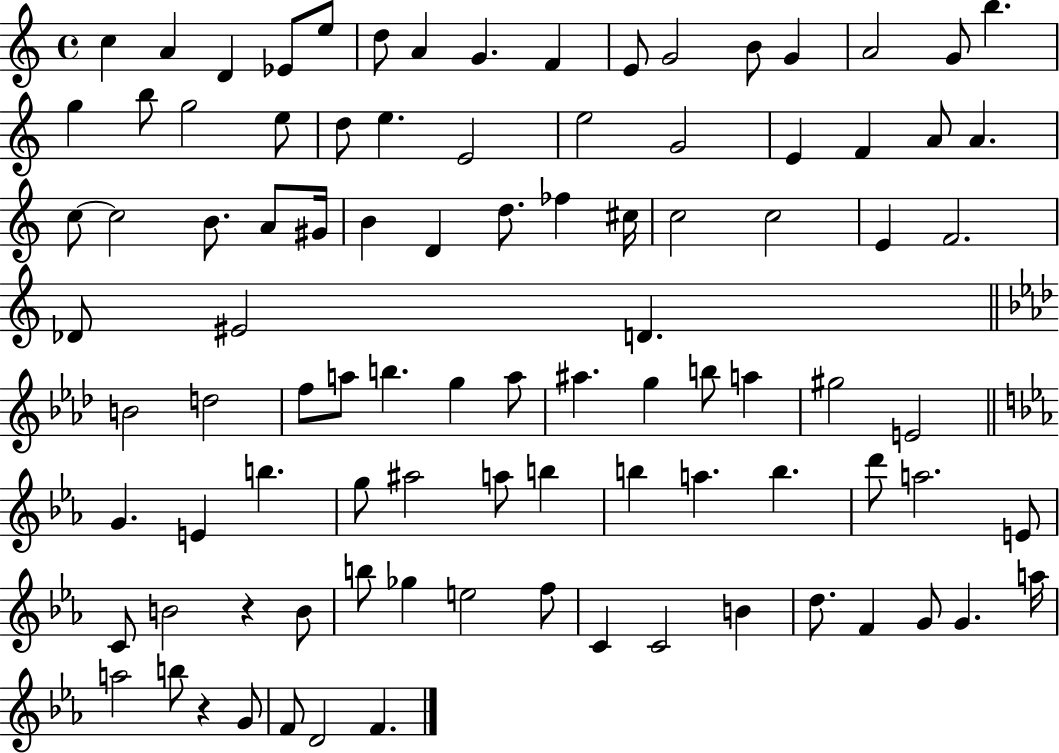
X:1
T:
M:C
L:1/8
K:C
c2 A2 D2 _E =e | d A2 G3 F2 | E G4 B G2 | A4 G b3 |
g2 b g4 e | d e3 E4 | e4 G4 | E2 F2 A A3 |
c- c4 B3/2 A ^G/2 | B2 D2 d3/2 _f2 ^c/2 | c4 c4 | E2 F6 |
_D ^E4 =D3 ||
K:Fm
=B4 =d4 | f =a =b3 g2 =a | ^a3 g2 =b =a2 | ^g4 =E4 ||
K:Cm
G3 =E2 =b3 | g ^a4 =a =b2 | =b2 =a3 =b3 | d' =a6 =E |
C =B4 z2 =B | =b _g2 =e4 f | C2 C4 =B2 | d3/2 F2 G G3 =a/2 |
=a4 =b z2 G | F D4 F3 |]